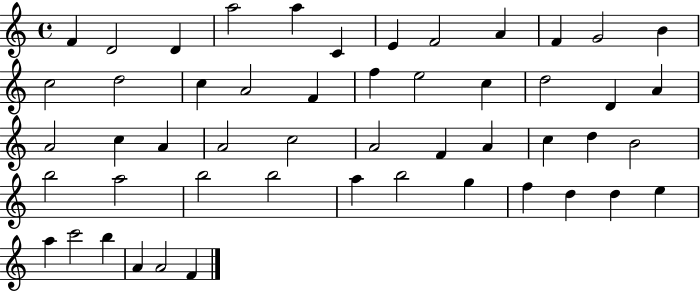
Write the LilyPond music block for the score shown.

{
  \clef treble
  \time 4/4
  \defaultTimeSignature
  \key c \major
  f'4 d'2 d'4 | a''2 a''4 c'4 | e'4 f'2 a'4 | f'4 g'2 b'4 | \break c''2 d''2 | c''4 a'2 f'4 | f''4 e''2 c''4 | d''2 d'4 a'4 | \break a'2 c''4 a'4 | a'2 c''2 | a'2 f'4 a'4 | c''4 d''4 b'2 | \break b''2 a''2 | b''2 b''2 | a''4 b''2 g''4 | f''4 d''4 d''4 e''4 | \break a''4 c'''2 b''4 | a'4 a'2 f'4 | \bar "|."
}